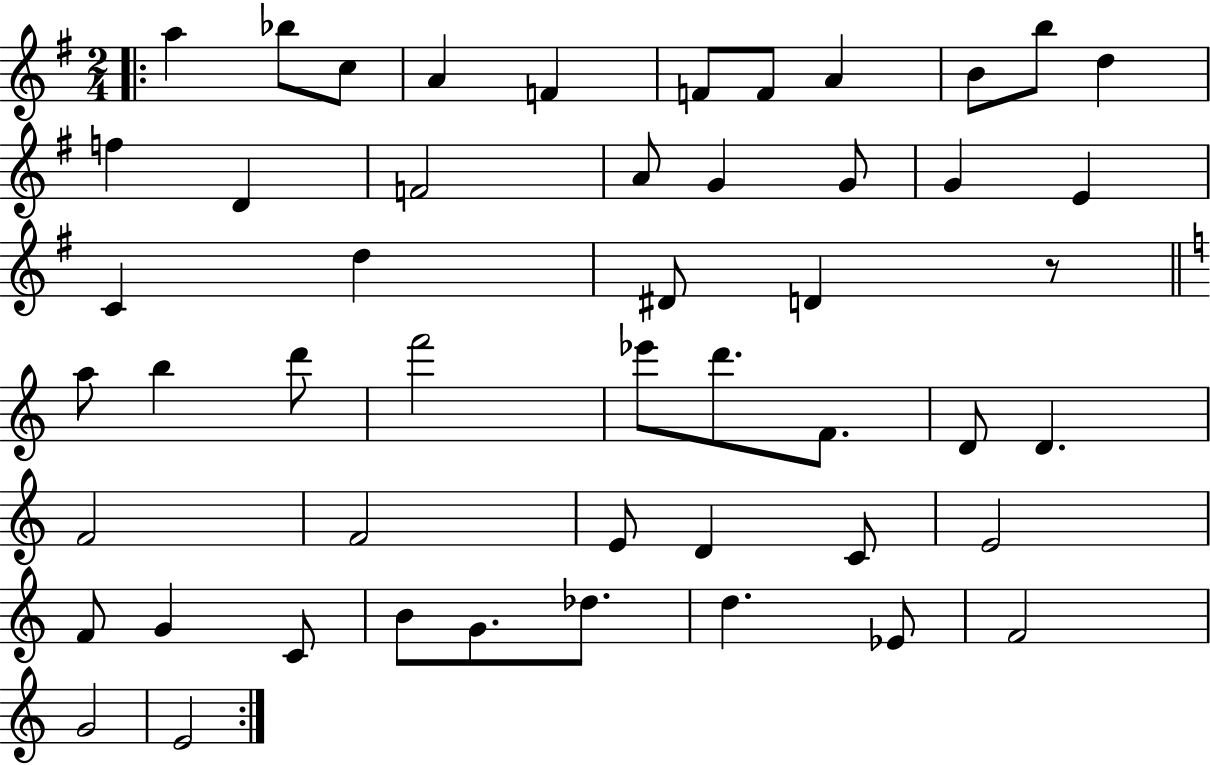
X:1
T:
M:2/4
L:1/8
K:G
|: a2 _b c | A2 =F2 | =F =F A2 | B b d2 |
=f2 D2 | =F4 | A G2 G | G2 E2 |
C2 d2 | ^D =D2 z ||
K:C
a b2 d' | f'4 | _e' d'3/2 F3/2 | D D3 |
F4 | F4 | E D2 C | E4 |
F G2 C | B G3/2 _d3/2 | d3 _E | F4 |
G4 | E4 :|